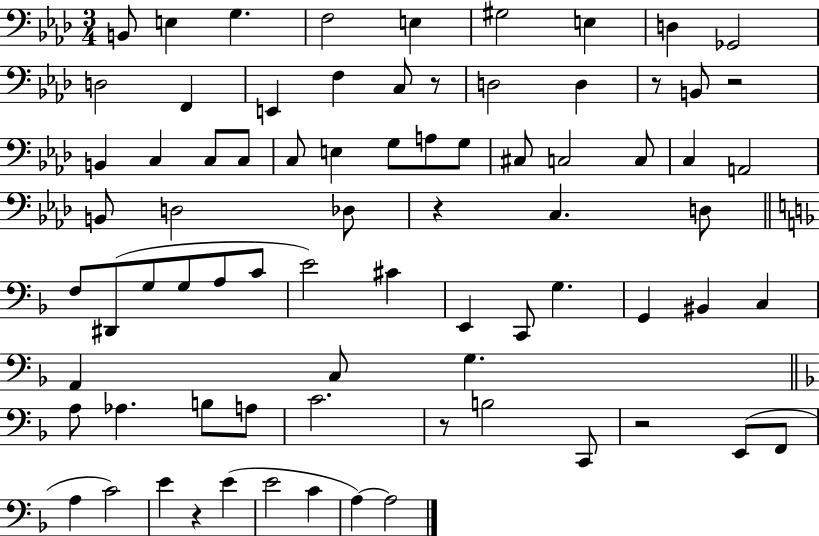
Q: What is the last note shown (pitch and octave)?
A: A3